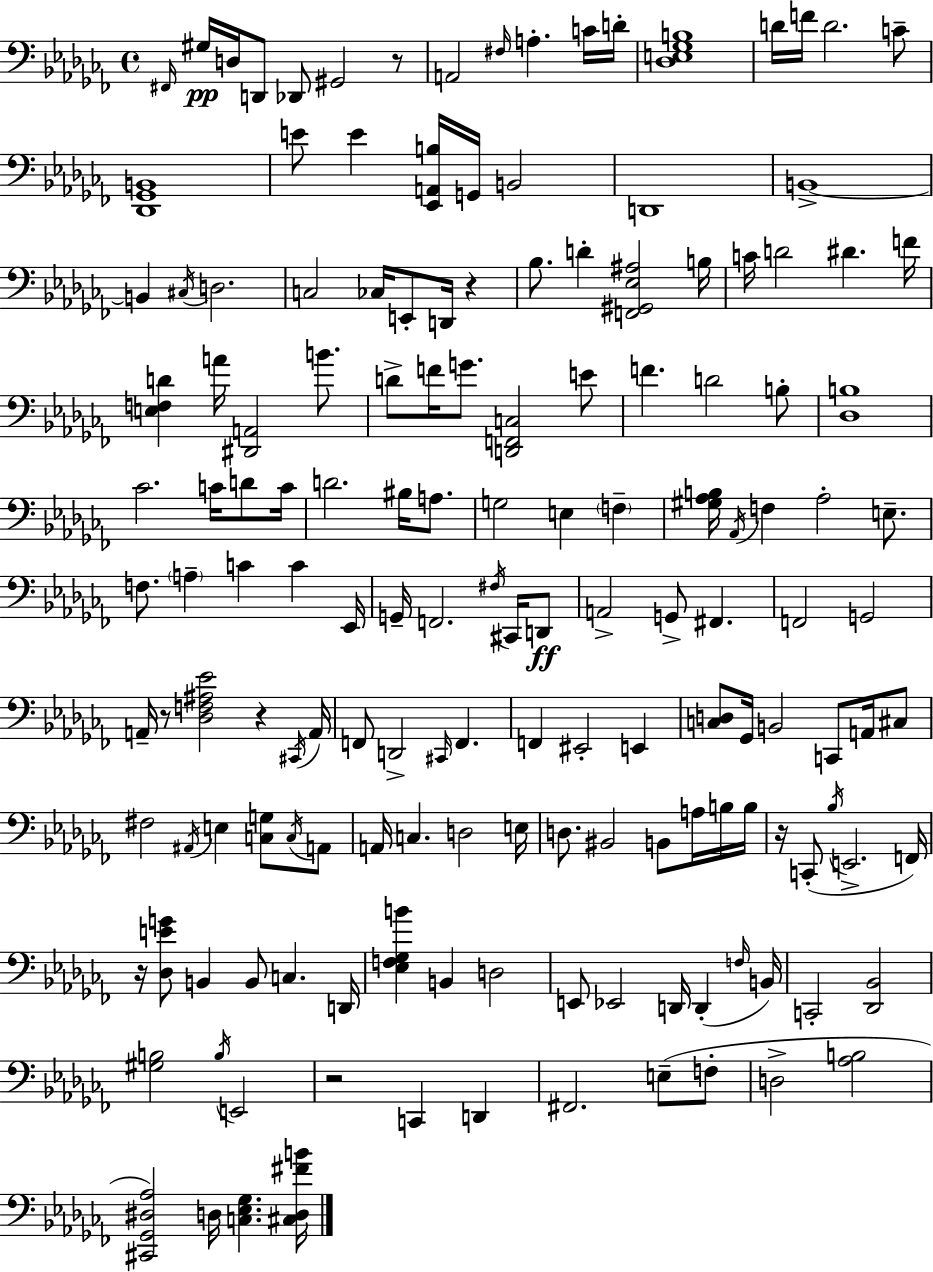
{
  \clef bass
  \time 4/4
  \defaultTimeSignature
  \key aes \minor
  \grace { fis,16 }\pp gis16 d16 d,8 des,8 gis,2 r8 | a,2 \grace { fis16 } a4.-. c'16 d'16-. | <des e ges b>1 | d'16 f'16 d'2. c'8-- | \break <des, ges, b,>1 | e'8 e'4 <ees, a, b>16 g,16 b,2 | d,1 | b,1->~ | \break b,4 \acciaccatura { cis16 } d2. | c2 ces16 e,8-. d,16 r4 | bes8. d'4-. <f, gis, ees ais>2 b16 | c'16 d'2 dis'4. f'16 | \break <e f d'>4 a'16 <dis, a,>2 b'8. | d'8-> f'16 g'8. <d, f, c>2 e'8 | f'4. d'2 b8-. | <des b>1 | \break ces'2. c'16 d'8 c'16 | d'2. bis16 a8. | g2 e4 \parenthesize f4-- | <gis aes b>16 \acciaccatura { aes,16 } f4 aes2-. e8.-- | \break f8. \parenthesize a4-- c'4 c'4 ees,16 | g,16-- f,2. \acciaccatura { fis16 } cis,16 d,8\ff | a,2-> g,8-> fis,4. | f,2 g,2 | \break a,16-- r8 <des f ais ees'>2 r4 \acciaccatura { cis,16 } a,16 | f,8 d,2-> \grace { cis,16 } f,4. | f,4 eis,2-. e,4 | <c d>8 ges,16 b,2 c,8 a,16 cis8 | \break fis2 \acciaccatura { ais,16 } e4 <c g>8 \acciaccatura { c16 } a,8 | a,16 c4. d2 e16 | d8. bis,2 b,8 a16 b16 b16 | r16 c,8-.( \acciaccatura { bes16 } e,2.-> f,16) | \break r16 <des e' g'>8 b,4 b,8 c4. d,16 | <ees f ges b'>4 b,4 d2 | e,8 ees,2 d,16 d,4-.( \grace { f16 } b,16) | c,2-. <des, bes,>2 | \break <gis b>2 \acciaccatura { b16 } e,2 | r2 c,4 d,4 | fis,2. e8--( f8-. | d2-> <aes b>2 | \break <cis, ges, dis aes>2) d16 <c ees ges>4. <cis d fis' b'>16 | \bar "|."
}